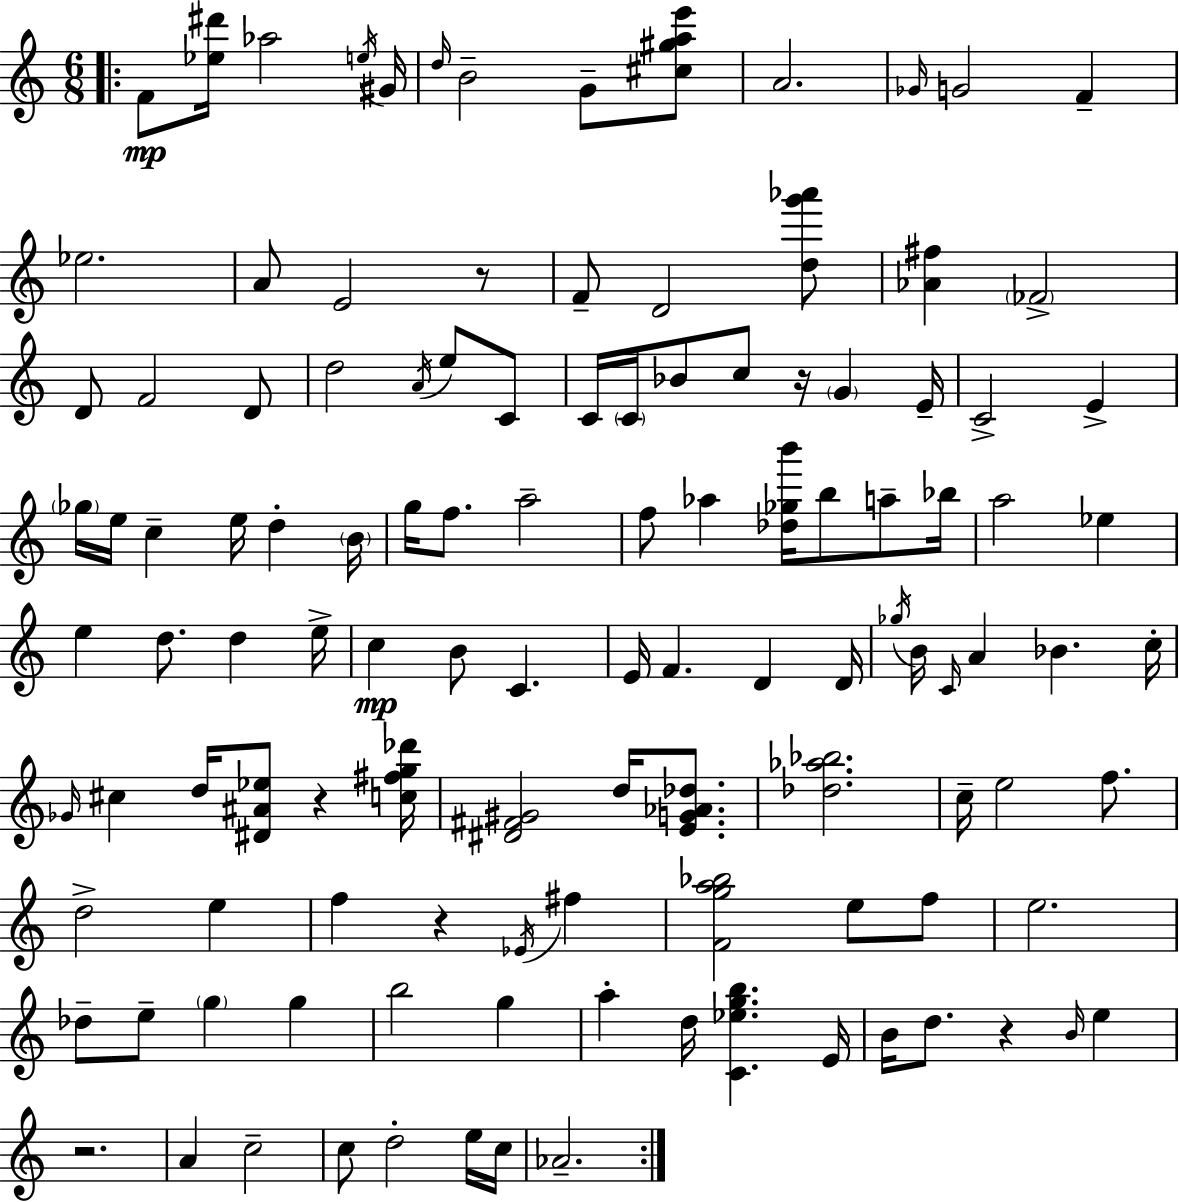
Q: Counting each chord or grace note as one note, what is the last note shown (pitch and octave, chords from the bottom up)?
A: Ab4